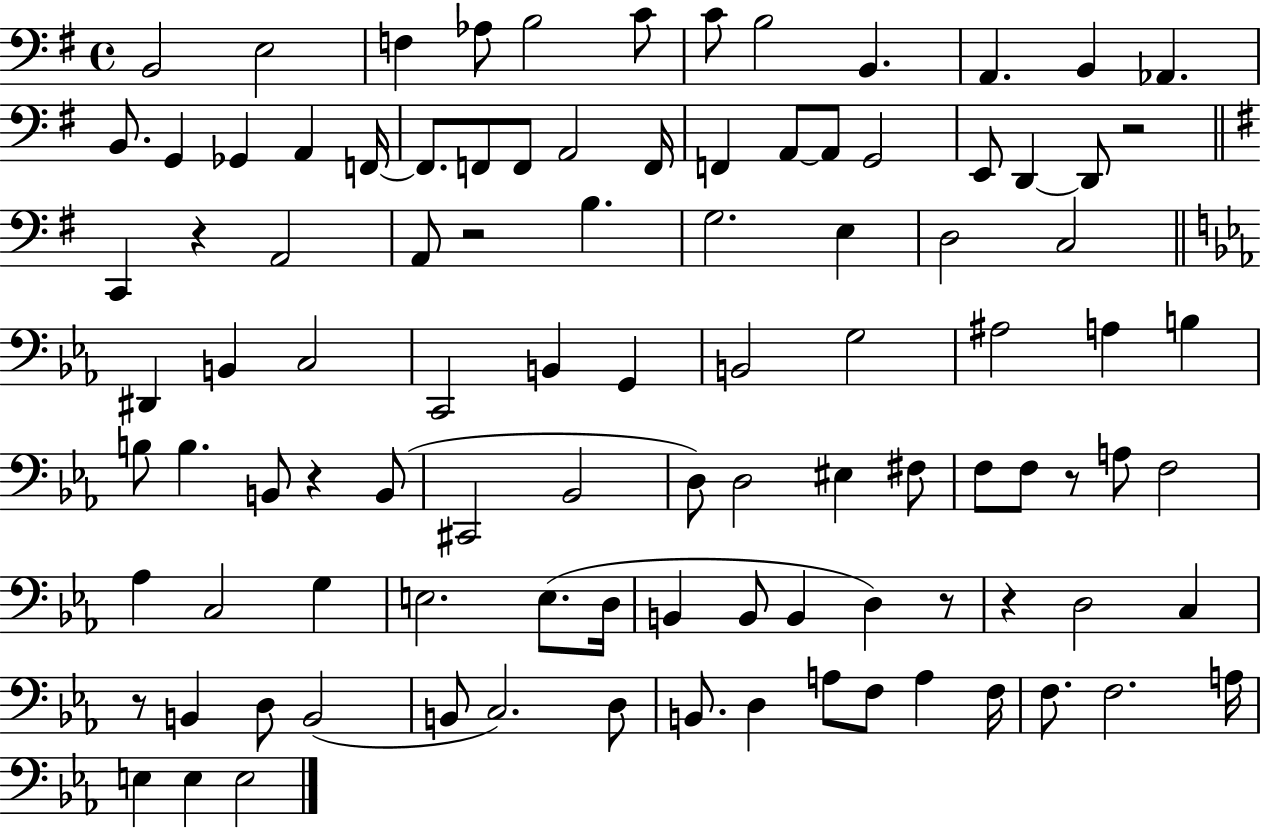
B2/h E3/h F3/q Ab3/e B3/h C4/e C4/e B3/h B2/q. A2/q. B2/q Ab2/q. B2/e. G2/q Gb2/q A2/q F2/s F2/e. F2/e F2/e A2/h F2/s F2/q A2/e A2/e G2/h E2/e D2/q D2/e R/h C2/q R/q A2/h A2/e R/h B3/q. G3/h. E3/q D3/h C3/h D#2/q B2/q C3/h C2/h B2/q G2/q B2/h G3/h A#3/h A3/q B3/q B3/e B3/q. B2/e R/q B2/e C#2/h Bb2/h D3/e D3/h E#3/q F#3/e F3/e F3/e R/e A3/e F3/h Ab3/q C3/h G3/q E3/h. E3/e. D3/s B2/q B2/e B2/q D3/q R/e R/q D3/h C3/q R/e B2/q D3/e B2/h B2/e C3/h. D3/e B2/e. D3/q A3/e F3/e A3/q F3/s F3/e. F3/h. A3/s E3/q E3/q E3/h